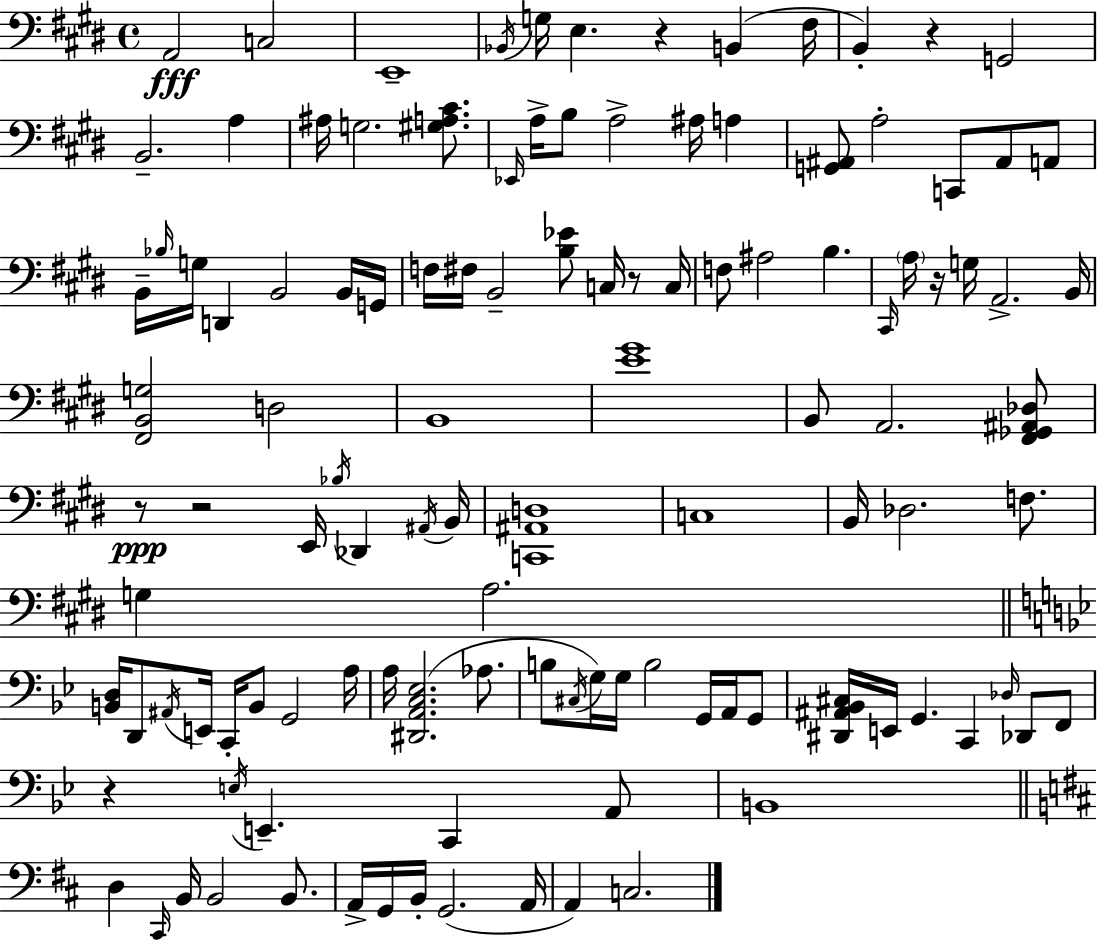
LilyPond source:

{
  \clef bass
  \time 4/4
  \defaultTimeSignature
  \key e \major
  a,2\fff c2 | e,1-- | \acciaccatura { bes,16 } g16 e4. r4 b,4( fis16 | b,4-.) r4 g,2 | \break b,2.-- a4 | ais16 g2. <gis a cis'>8. | \grace { ees,16 } a16-> b8 a2-> ais16 a4 | <g, ais,>8 a2-. c,8 ais,8 a,8 | \break b,16-- \grace { bes16 } g16 d,4 b,2 b,16 g,16 | f16 fis16 b,2-- <b ees'>8 c16 r8 c16 | f8 ais2 b4. | \grace { cis,16 } \parenthesize a16 r16 g16 a,2.-> b,16 | \break <fis, b, g>2 d2 | b,1 | <e' gis'>1 | b,8 a,2. <fis, ges, ais, des>8 | \break r8\ppp r2 e,16 \acciaccatura { bes16 } des,4 \acciaccatura { ais,16 } b,16 | <c, ais, d>1 | c1 | b,16 des2. f8. | \break g4 a2. | \bar "||" \break \key bes \major <b, d>16 d,8 \acciaccatura { ais,16 } e,16 c,16-. b,8 g,2 a16 | a16 <dis, a, c ees>2.( aes8. | b8 \acciaccatura { cis16 }) g16 g16 b2 g,16 a,16 g,8 | <dis, ais, bes, cis>16 e,16 g,4. c,4 \grace { des16 } des,8 f,8 | \break r4 \acciaccatura { e16 } e,4.-- c,4 a,8 | b,1 | \bar "||" \break \key d \major d4 \grace { cis,16 } b,16 b,2 b,8. | a,16-> g,16 b,16-. g,2.( a,16 | a,4) c2. | \bar "|."
}